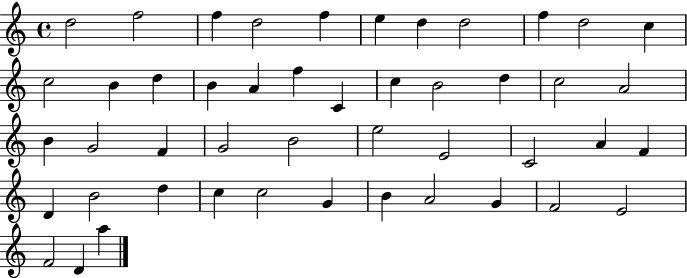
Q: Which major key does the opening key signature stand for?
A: C major